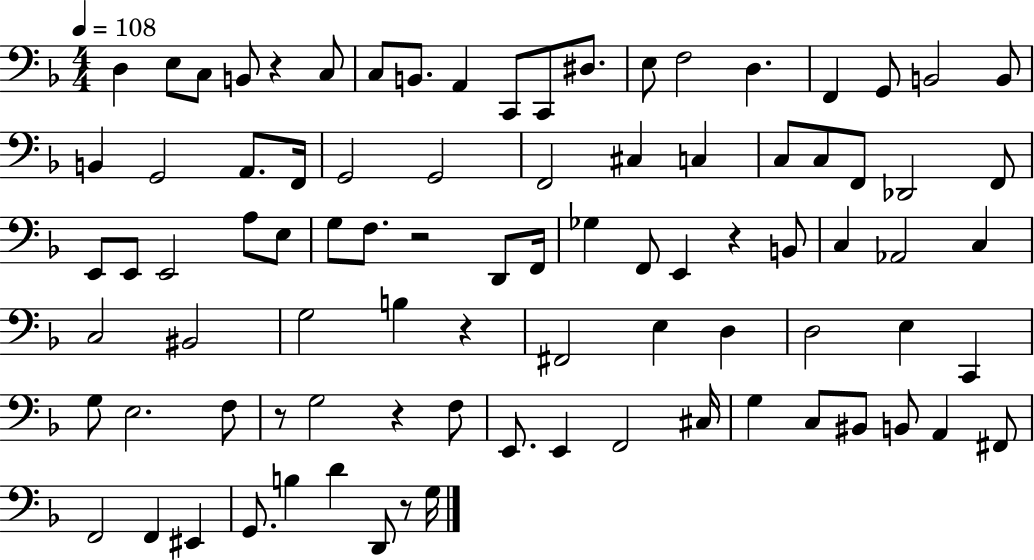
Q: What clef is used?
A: bass